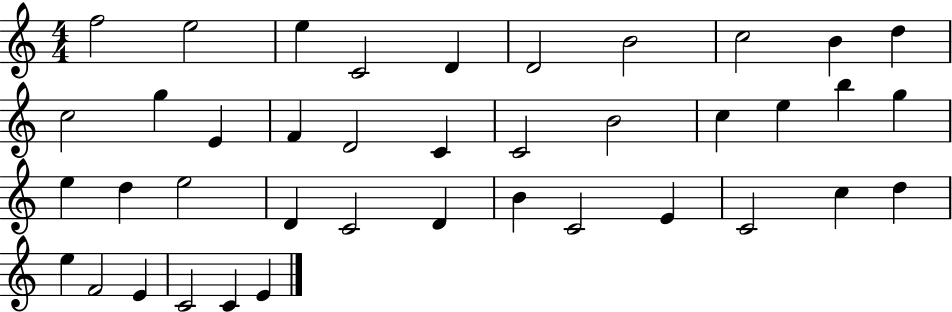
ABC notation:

X:1
T:
M:4/4
L:1/8
K:C
f4 e4 | e2 C4 D2 | D4 B4 | c4 B2 d2 |
c4 g2 E2 | F2 D4 C2 | C4 B4 | c2 e2 b2 g2 |
e2 d2 e4 | D2 C4 D2 | B2 C4 E2 | C4 c2 d2 |
e2 F4 E2 | C4 C2 E2 |]